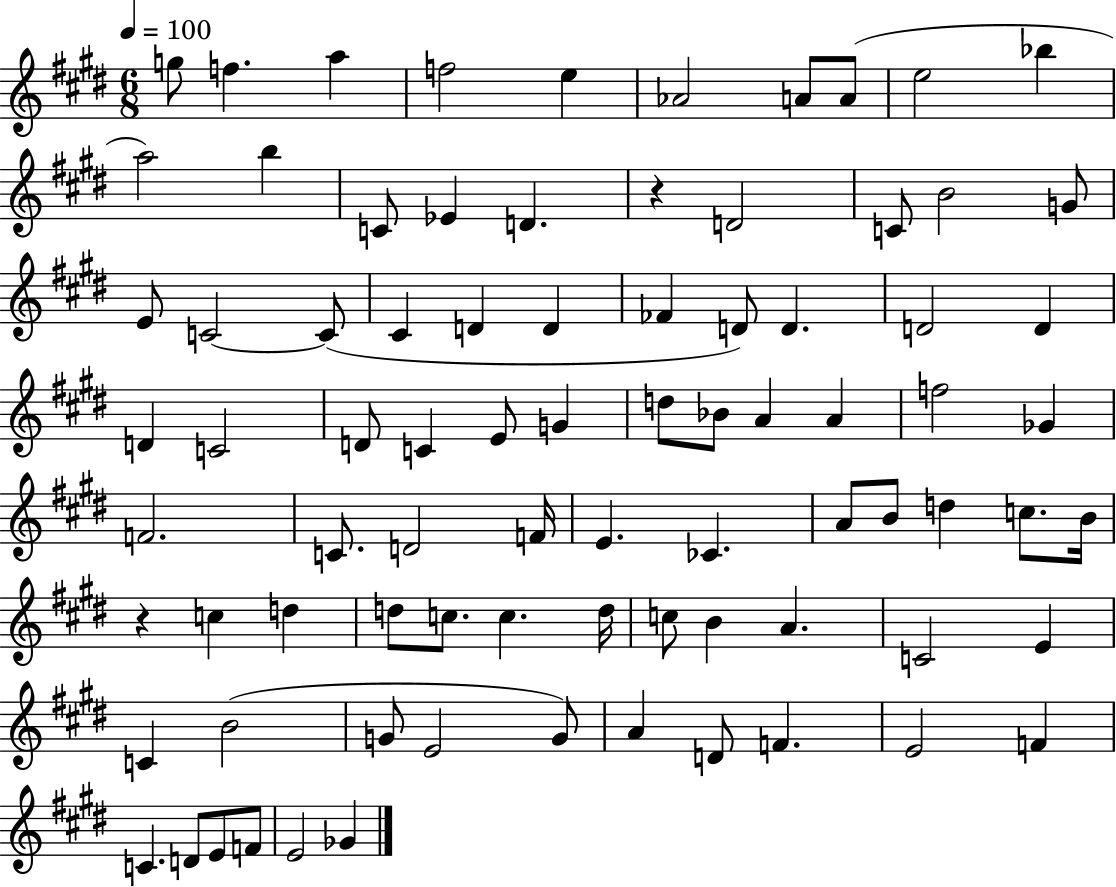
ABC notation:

X:1
T:
M:6/8
L:1/8
Q:1/4=100
K:E
=g =f3 a2 | =f4 e2 | _A4 =A (=A | e4 _b2 |
a4) b2 | =C _E2 =D3 | z2 =D4 | =C B4 =G |
E =C4- (=C | C2 =D2 =D2 | _F2 =D) =D3 | =D4 =D2 |
=D2 =C4 | =D =C2 E =G2 | =d _B A2 A2 | =f4 _G2 |
=F6 | =C3/2 =D4 =F/2 | E3 _C3 | A B =d2 =c3/2 B/2 |
z2 =c2 =d2 | =d =c3/2 =c3 =d/2 | =c B2 A3 | =C4 E2 |
=C2 (B4 | =G E4 =G) | A2 =D =F3 | E4 =F2 |
=C3 =D E =F | E4 _G2 |]